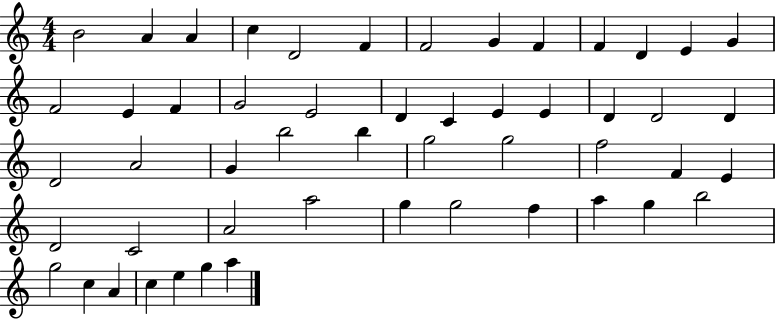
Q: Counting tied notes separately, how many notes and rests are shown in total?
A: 52